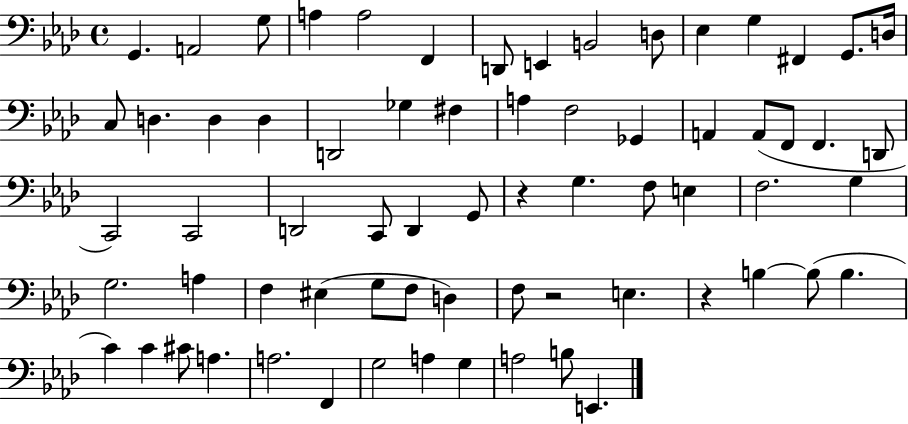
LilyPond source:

{
  \clef bass
  \time 4/4
  \defaultTimeSignature
  \key aes \major
  g,4. a,2 g8 | a4 a2 f,4 | d,8 e,4 b,2 d8 | ees4 g4 fis,4 g,8. d16 | \break c8 d4. d4 d4 | d,2 ges4 fis4 | a4 f2 ges,4 | a,4 a,8( f,8 f,4. d,8 | \break c,2) c,2 | d,2 c,8 d,4 g,8 | r4 g4. f8 e4 | f2. g4 | \break g2. a4 | f4 eis4( g8 f8 d4) | f8 r2 e4. | r4 b4~ b8( b4. | \break c'4) c'4 cis'8 a4. | a2. f,4 | g2 a4 g4 | a2 b8 e,4. | \break \bar "|."
}